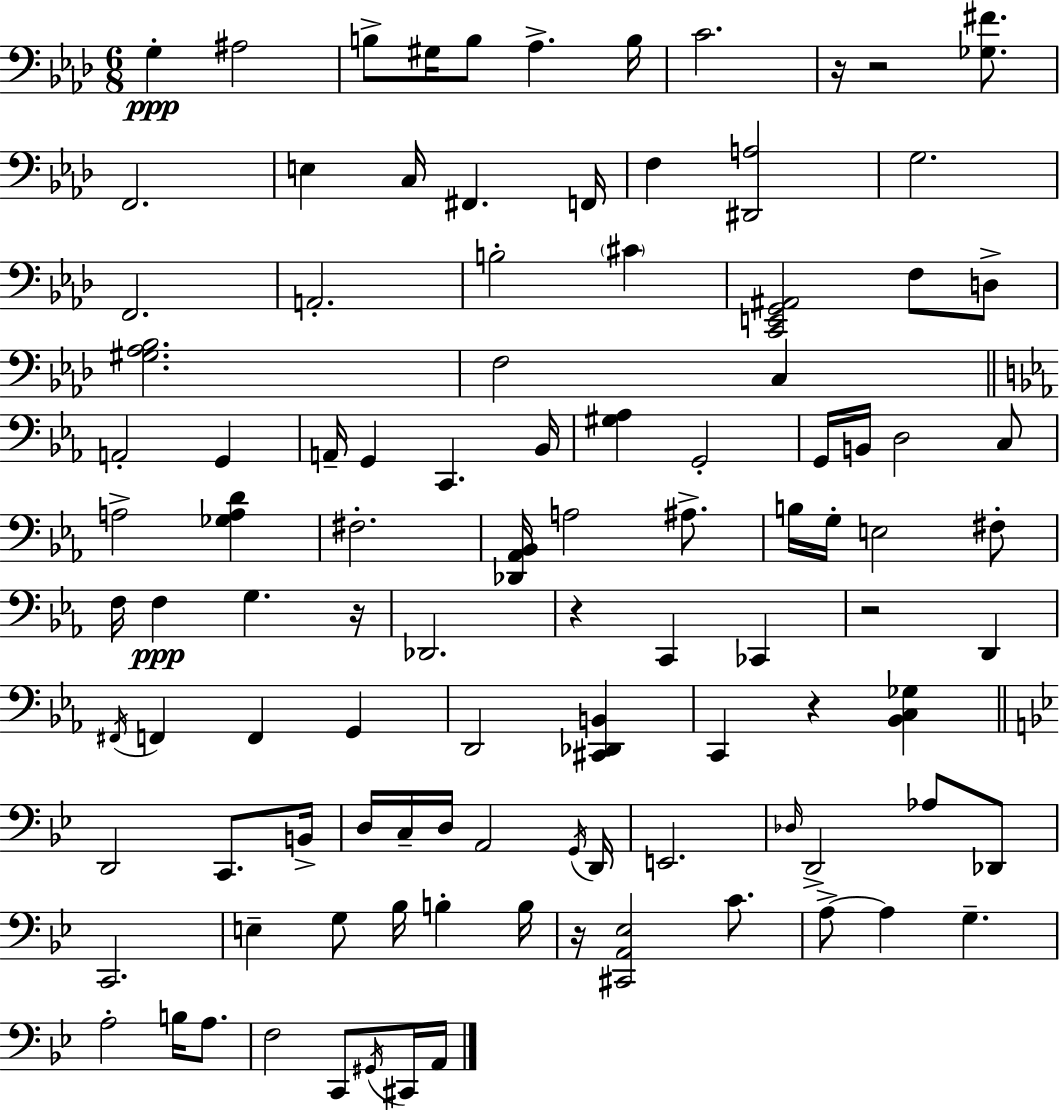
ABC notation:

X:1
T:
M:6/8
L:1/8
K:Fm clef=bass
!ppp!.G,2 ^A,4 | !accent!=B, ^G,/2 =B, !accent!A,3 =B,/2 | C6 | z/2 z4 [_G,^F]3/2 |
F,,6 | =E,2 C,/2 ^F,,3 =F,,/2 | F,2 [^D,,=A,]4 | G,6 |
F,,6 | .=A,,6 | .=B,4 ^C2 | [C,,=E,,G,,^A,,]4 F, !accent!=D, |
[^G,A,B,]6 | F,4 C,2 ||
K:Eb clef=bass
.=A,,4 G,,2 | !tenuto!=A,,/2 G,,2 C,,3 B,,/2 | [^G,A,]2 .=G,,4 | G,,/2 =B,,/2 D,4 C, |
!accent!=A,4 [_G,=A,D]2 | .^F,6 | [_D,,A,,B,,]/2 =A,4 !accent!^A,3/2 | =B,/2 .G,/2 =E,4 .^F, |
F,/2 !ppp!F,2 G,3 z/2 | _D,,6 | z2 C,,2 _C,,2 | z4 D,,2 |
{/^F,,/2} =F,,2 =F,,2 G,,2 | D,,4 [^C,,_D,,=B,,]2 | C,,2 z2 [B,,C,_G,]2 ||
K:Gm clef=bass
D,,4 C,,3/2 !accent!=B,,/2 | D,/2 !tenuto!C,/2 D,/2 A,,4 {/G,,/2} D,,/2 | =E,,6 | {_D,/2} !accent!=D,,4 _A, _D,, |
C,,6 | !tenuto!=E,2 G, B,/2 .=B,2 =B,/2 | z/2 [^C,,A,,E,]4 =C3/2 | !accent!A,- A,2 !tenuto!G,3 |
.A,4 =B,/2 A,3/2 | F,4 C,, {/^G,,/2} ^C,,/2 A,,/2 |]